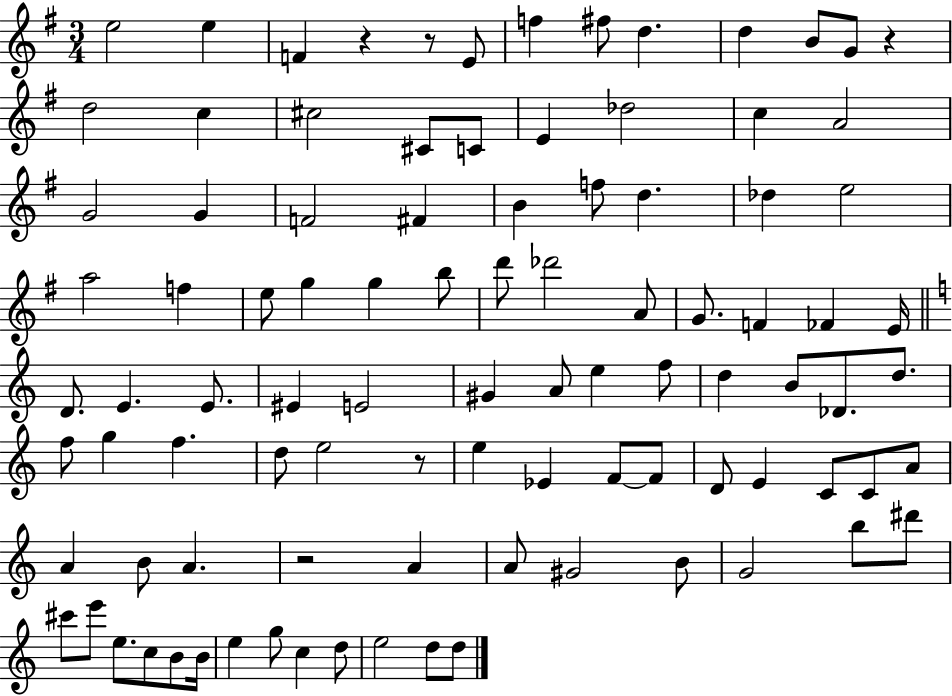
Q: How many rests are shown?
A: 5